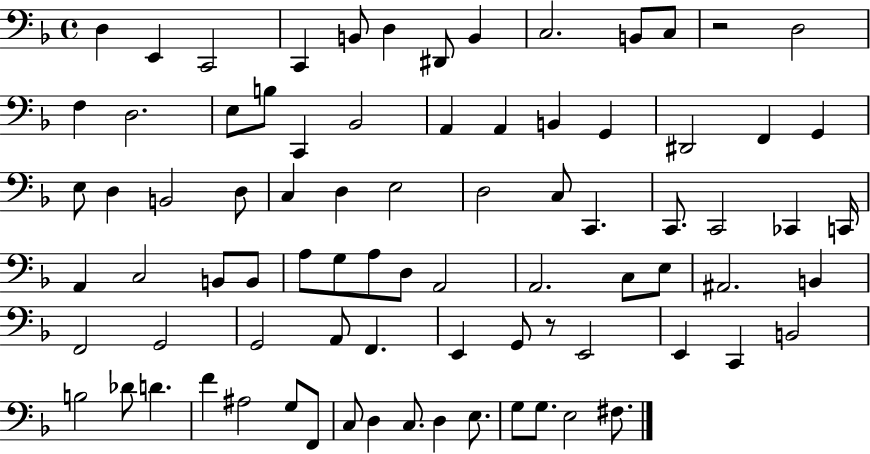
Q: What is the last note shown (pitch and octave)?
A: F#3